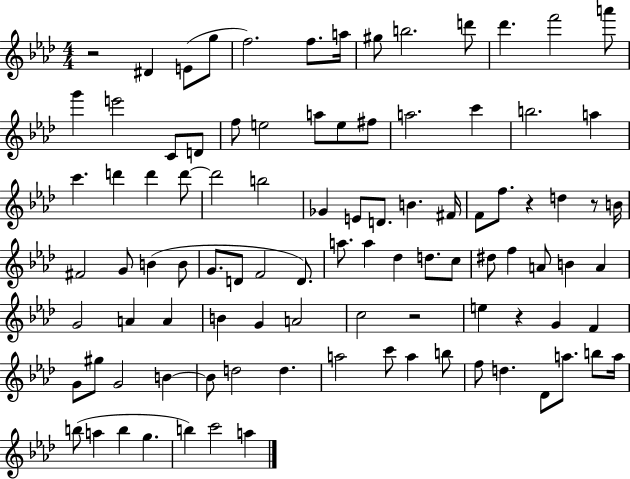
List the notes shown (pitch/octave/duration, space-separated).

R/h D#4/q E4/e G5/e F5/h. F5/e. A5/s G#5/e B5/h. D6/e Db6/q. F6/h A6/e G6/q E6/h C4/e D4/e F5/e E5/h A5/e E5/e F#5/e A5/h. C6/q B5/h. A5/q C6/q. D6/q D6/q D6/e D6/h B5/h Gb4/q E4/e D4/e. B4/q. F#4/s F4/e F5/e. R/q D5/q R/e B4/s F#4/h G4/e B4/q B4/e G4/e. D4/e F4/h D4/e. A5/e. A5/q Db5/q D5/e. C5/e D#5/e F5/q A4/e B4/q A4/q G4/h A4/q A4/q B4/q G4/q A4/h C5/h R/h E5/q R/q G4/q F4/q G4/e G#5/e G4/h B4/q B4/e D5/h D5/q. A5/h C6/e A5/q B5/e F5/e D5/q. Db4/e A5/e. B5/e A5/s B5/e A5/q B5/q G5/q. B5/q C6/h A5/q